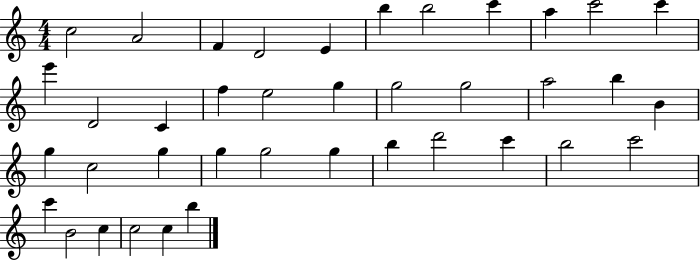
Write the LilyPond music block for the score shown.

{
  \clef treble
  \numericTimeSignature
  \time 4/4
  \key c \major
  c''2 a'2 | f'4 d'2 e'4 | b''4 b''2 c'''4 | a''4 c'''2 c'''4 | \break e'''4 d'2 c'4 | f''4 e''2 g''4 | g''2 g''2 | a''2 b''4 b'4 | \break g''4 c''2 g''4 | g''4 g''2 g''4 | b''4 d'''2 c'''4 | b''2 c'''2 | \break c'''4 b'2 c''4 | c''2 c''4 b''4 | \bar "|."
}